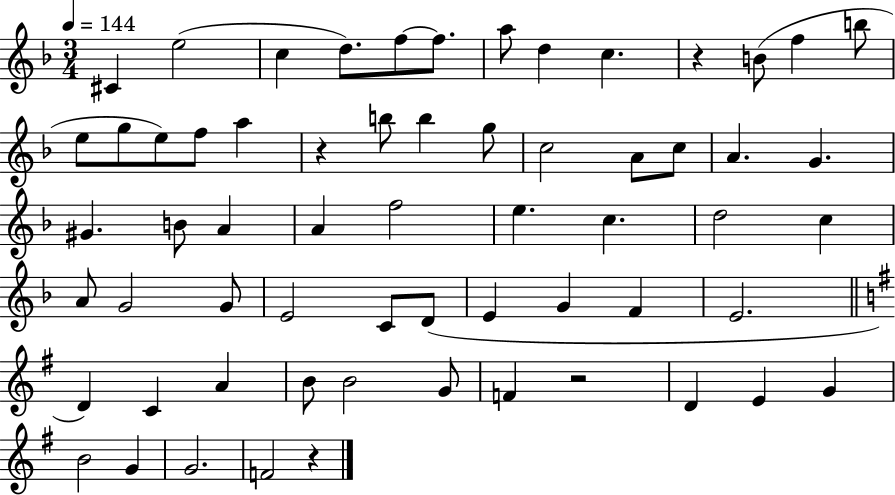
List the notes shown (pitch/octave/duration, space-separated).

C#4/q E5/h C5/q D5/e. F5/e F5/e. A5/e D5/q C5/q. R/q B4/e F5/q B5/e E5/e G5/e E5/e F5/e A5/q R/q B5/e B5/q G5/e C5/h A4/e C5/e A4/q. G4/q. G#4/q. B4/e A4/q A4/q F5/h E5/q. C5/q. D5/h C5/q A4/e G4/h G4/e E4/h C4/e D4/e E4/q G4/q F4/q E4/h. D4/q C4/q A4/q B4/e B4/h G4/e F4/q R/h D4/q E4/q G4/q B4/h G4/q G4/h. F4/h R/q